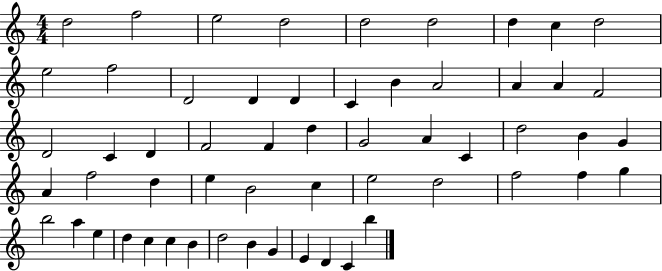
{
  \clef treble
  \numericTimeSignature
  \time 4/4
  \key c \major
  d''2 f''2 | e''2 d''2 | d''2 d''2 | d''4 c''4 d''2 | \break e''2 f''2 | d'2 d'4 d'4 | c'4 b'4 a'2 | a'4 a'4 f'2 | \break d'2 c'4 d'4 | f'2 f'4 d''4 | g'2 a'4 c'4 | d''2 b'4 g'4 | \break a'4 f''2 d''4 | e''4 b'2 c''4 | e''2 d''2 | f''2 f''4 g''4 | \break b''2 a''4 e''4 | d''4 c''4 c''4 b'4 | d''2 b'4 g'4 | e'4 d'4 c'4 b''4 | \break \bar "|."
}